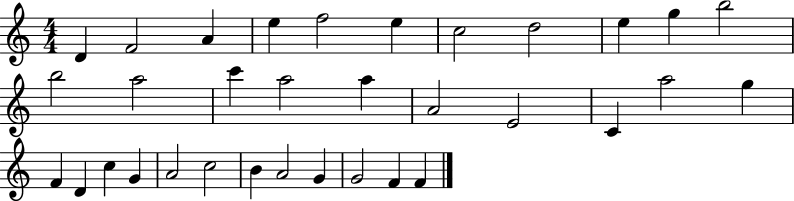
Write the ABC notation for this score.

X:1
T:
M:4/4
L:1/8
K:C
D2 F4 A2 | e2 f4 e2 | c4 d4 | e2 g2 b4 |
b4 a4 | c'2 a4 a2 | A4 E4 | C2 a4 g2 |
F2 D2 c2 G2 | A4 c4 | B2 A4 G2 | G4 F2 F2 |]